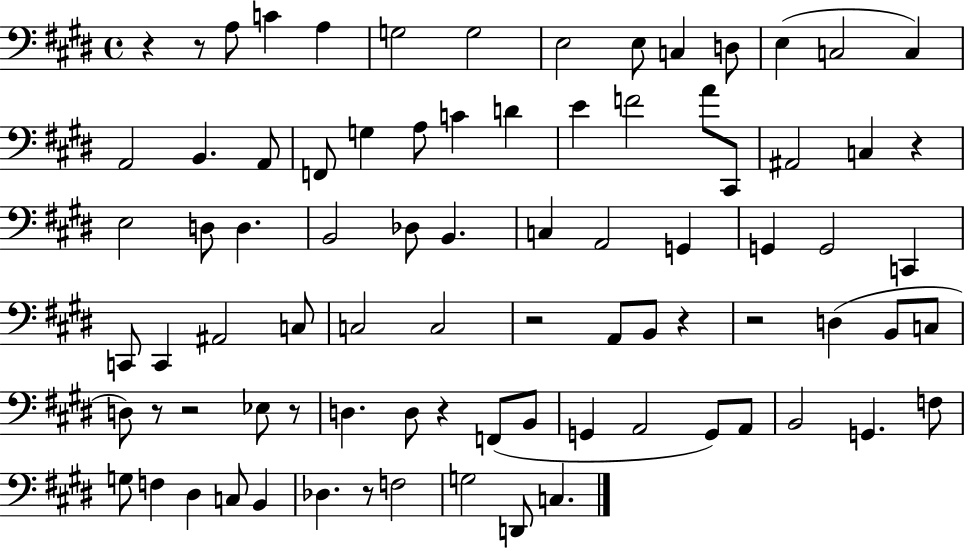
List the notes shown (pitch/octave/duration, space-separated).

R/q R/e A3/e C4/q A3/q G3/h G3/h E3/h E3/e C3/q D3/e E3/q C3/h C3/q A2/h B2/q. A2/e F2/e G3/q A3/e C4/q D4/q E4/q F4/h A4/e C#2/e A#2/h C3/q R/q E3/h D3/e D3/q. B2/h Db3/e B2/q. C3/q A2/h G2/q G2/q G2/h C2/q C2/e C2/q A#2/h C3/e C3/h C3/h R/h A2/e B2/e R/q R/h D3/q B2/e C3/e D3/e R/e R/h Eb3/e R/e D3/q. D3/e R/q F2/e B2/e G2/q A2/h G2/e A2/e B2/h G2/q. F3/e G3/e F3/q D#3/q C3/e B2/q Db3/q. R/e F3/h G3/h D2/e C3/q.